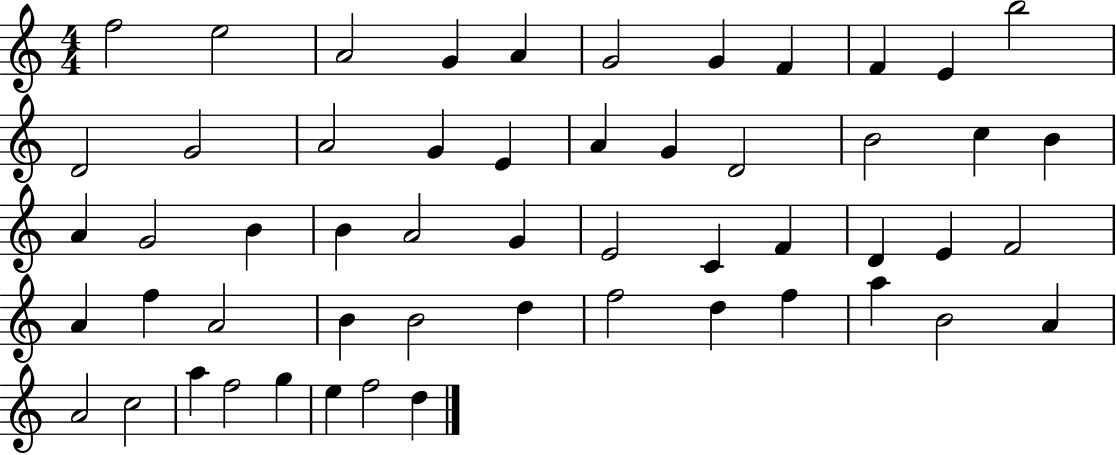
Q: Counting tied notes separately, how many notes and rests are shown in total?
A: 54